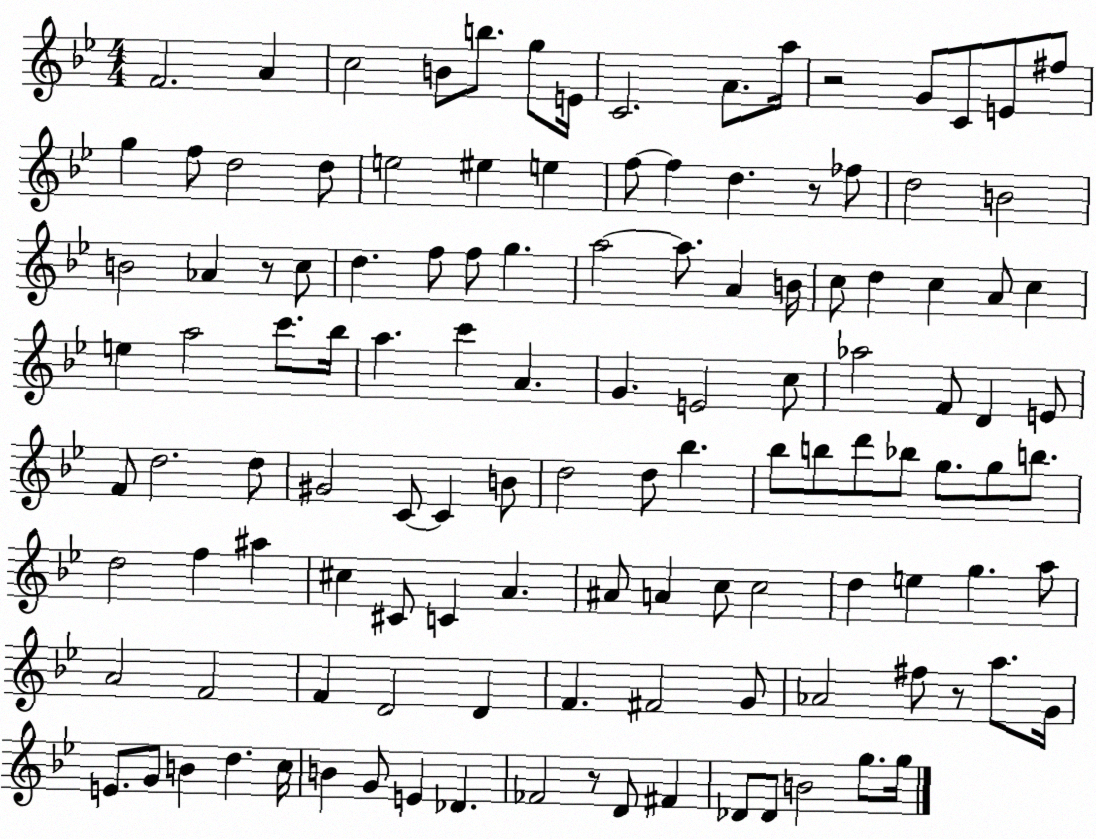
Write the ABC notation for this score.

X:1
T:
M:4/4
L:1/8
K:Bb
F6 A2 | c4 =B =b3/2 g =E/2 | C6 A3/2 a/2 | z4 G C =E ^f |
g2 f d4 d | =e4 ^e2 =e2 | f- f2 d3 z _f | d4 =B4 |
=B4 _A2 z c | d3 f f g3 | a4- a3/2 A2 =B/2 | c d2 c2 A c2 |
=e2 a4 c'3/2 b/2 | a3 c'2 A3 | G3 =E4 c | _a4 F D2 =E |
F d6 d | ^G4 C- C2 =B | d4 d b3 | b =b d' _b g3/2 g =b3/2 |
d4 f2 ^a2 | ^c2 ^C =C2 A3 | ^A =A2 c c4 | d2 =e2 g3 a |
A4 F4 | F2 D4 D2 | F3 ^F4 G | _A4 ^f z =a3/2 G/2 |
=E3/2 G =B2 d3 c/2 | =B2 G =E2 _D3 | _F4 z D ^F2 | _D _D =B4 g3/2 g/2 |]